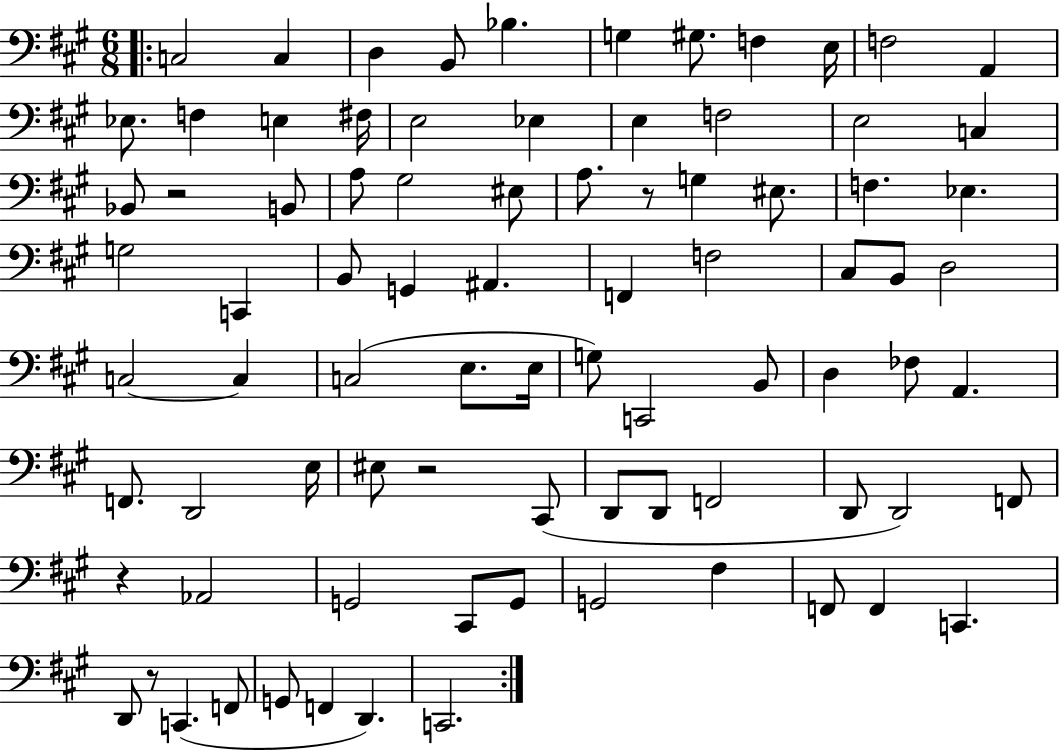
X:1
T:
M:6/8
L:1/8
K:A clef=bass
|: =C,4 =C,2 | D,2 B,, _B,3 | =G,2 ^G,3/2 =F,2 E,/2 | =F,4 A,,2 |
_E,3/2 =F,2 =E,2 ^F,/2 | E,4 _E,2 | E,2 =F,4 | E,4 =C,2 |
_B,, z4 =B,, | A, G,4 ^E, | A,3/2 z =G,2 ^E,3/2 | =F,3 _E,3 |
=G,4 =C,,2 | B,, =G,,2 ^A,,3 | =F,,2 =F,4 | C, B,, D,4 |
=C,4- =C,2 | (=C,4 E,3/2 E,/2 | =G,) =C,,4 B,, | D,2 _F, A,,3 |
=F,,3/2 D,,4 E,/2 | ^E, z4 (C,, | D,, D,, =F,,4 | D,, D,,4) =F,, |
z2 _A,,4 | =G,,4 C,, =G,, | =G,,4 F,2 | =F,, =F,,2 =C,,3 |
D,, z (=C,,3 =F,, | =G,, =F,,2 D,,3) | =C,,6 :|